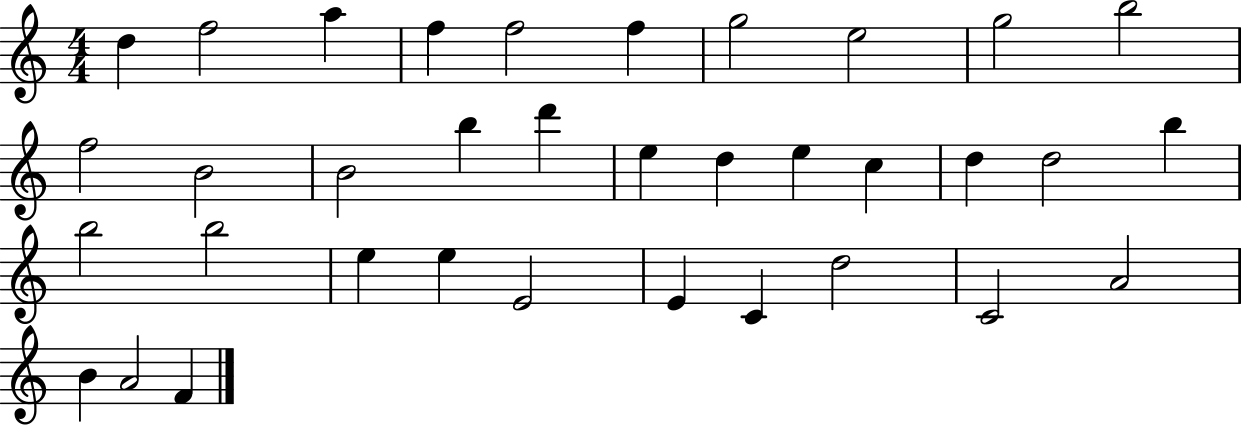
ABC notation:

X:1
T:
M:4/4
L:1/8
K:C
d2 f4 a2 | f2 f4 f2 | g4 e4 | g4 b4 |
f4 B4 | B4 b2 d'2 | e2 d2 e2 c2 | d2 d4 b2 |
b4 b4 | e2 e2 E4 | E2 C2 d4 | C4 A4 |
B2 A4 F2 |]